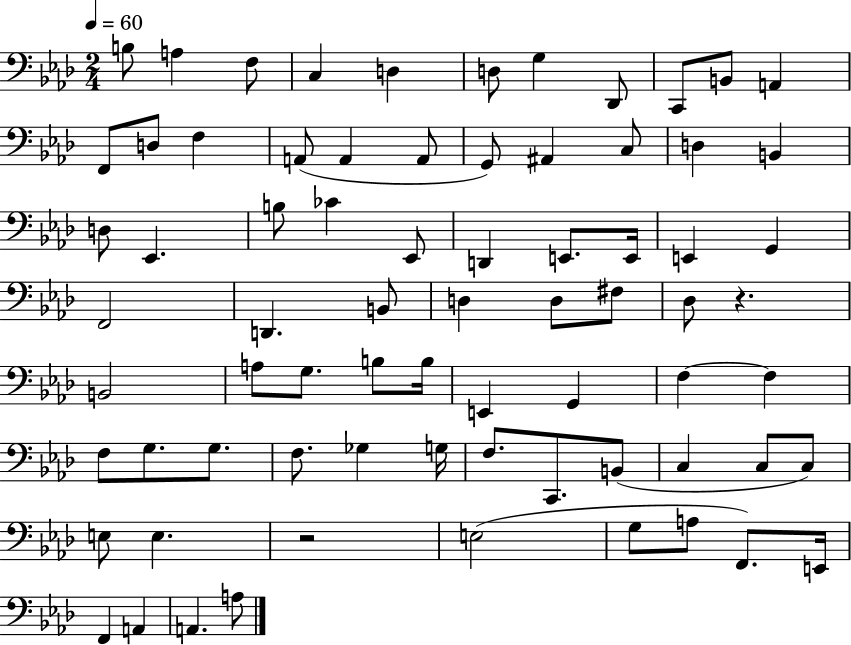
B3/e A3/q F3/e C3/q D3/q D3/e G3/q Db2/e C2/e B2/e A2/q F2/e D3/e F3/q A2/e A2/q A2/e G2/e A#2/q C3/e D3/q B2/q D3/e Eb2/q. B3/e Cb4/q Eb2/e D2/q E2/e. E2/s E2/q G2/q F2/h D2/q. B2/e D3/q D3/e F#3/e Db3/e R/q. B2/h A3/e G3/e. B3/e B3/s E2/q G2/q F3/q F3/q F3/e G3/e. G3/e. F3/e. Gb3/q G3/s F3/e. C2/e. B2/e C3/q C3/e C3/e E3/e E3/q. R/h E3/h G3/e A3/e F2/e. E2/s F2/q A2/q A2/q. A3/e